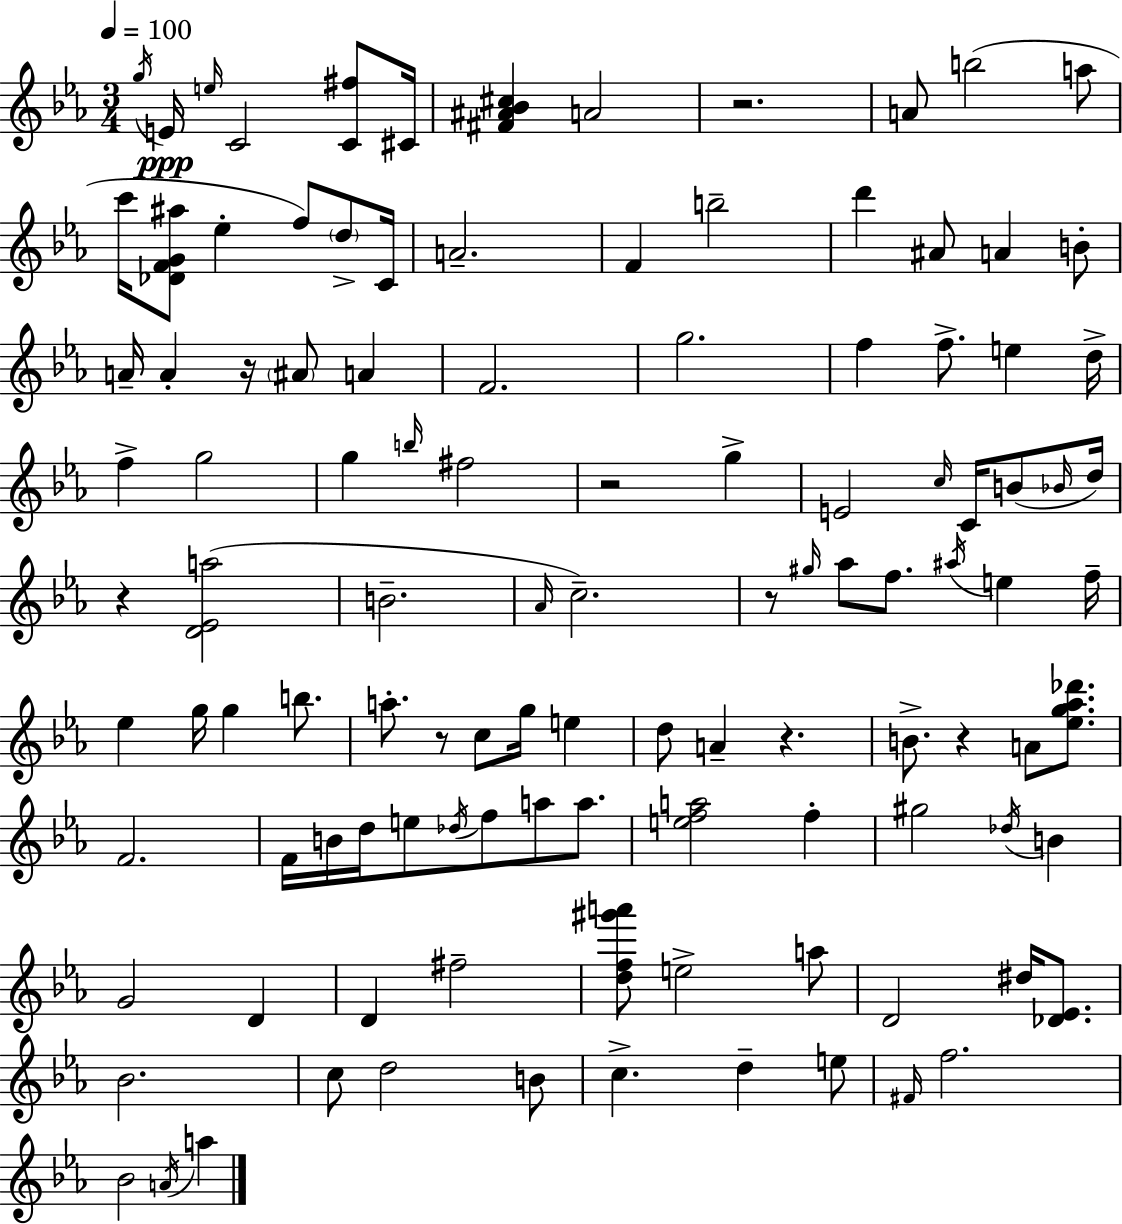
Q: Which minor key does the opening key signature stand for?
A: C minor